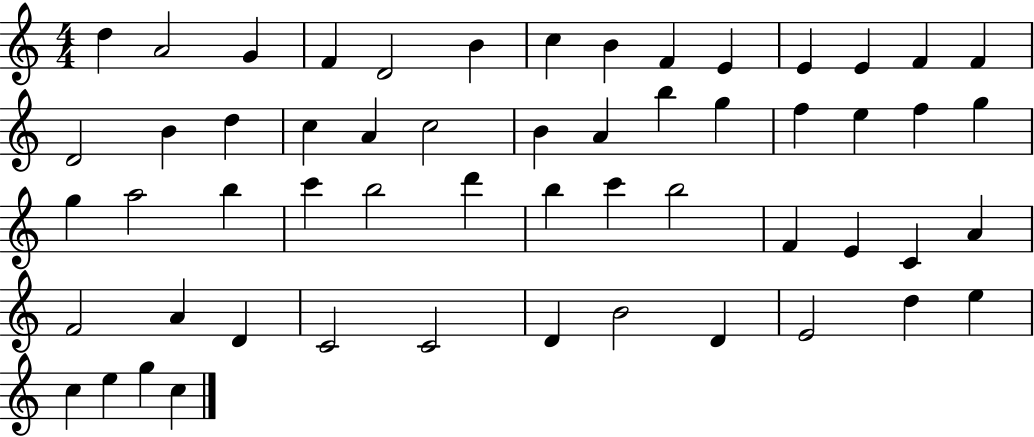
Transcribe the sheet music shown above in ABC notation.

X:1
T:
M:4/4
L:1/8
K:C
d2 A4 G2 | F2 D4 B2 | c2 B2 F2 E2 | E2 E2 F2 F2 |
D4 B2 d2 | c2 A2 c4 | B2 A2 b2 g2 | f2 e2 f2 g2 |
g2 a4 b2 | c'2 b4 d'2 | b2 c'2 b4 | F2 E2 C2 A2 |
F4 A2 D2 | C4 C4 | D2 B4 D2 | E4 d2 e2 |
c2 e2 g2 c2 |]